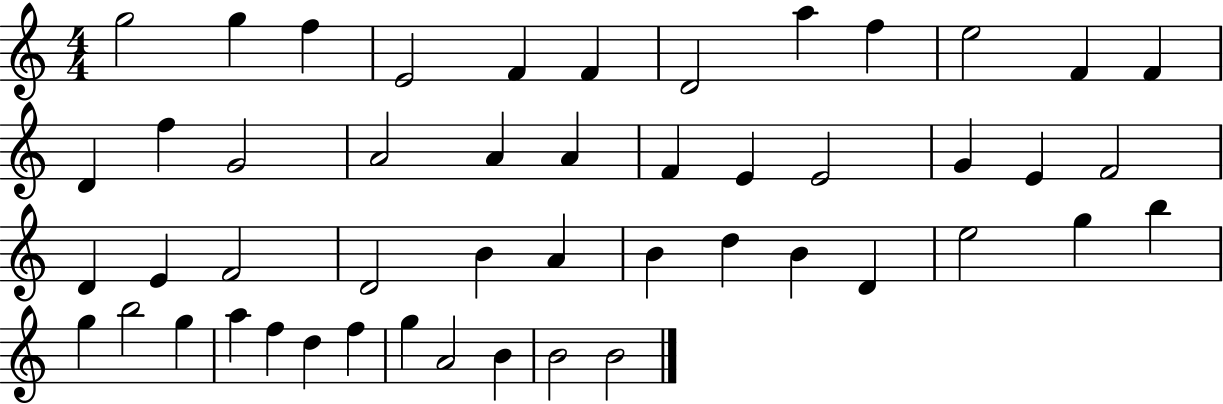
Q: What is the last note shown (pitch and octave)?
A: B4